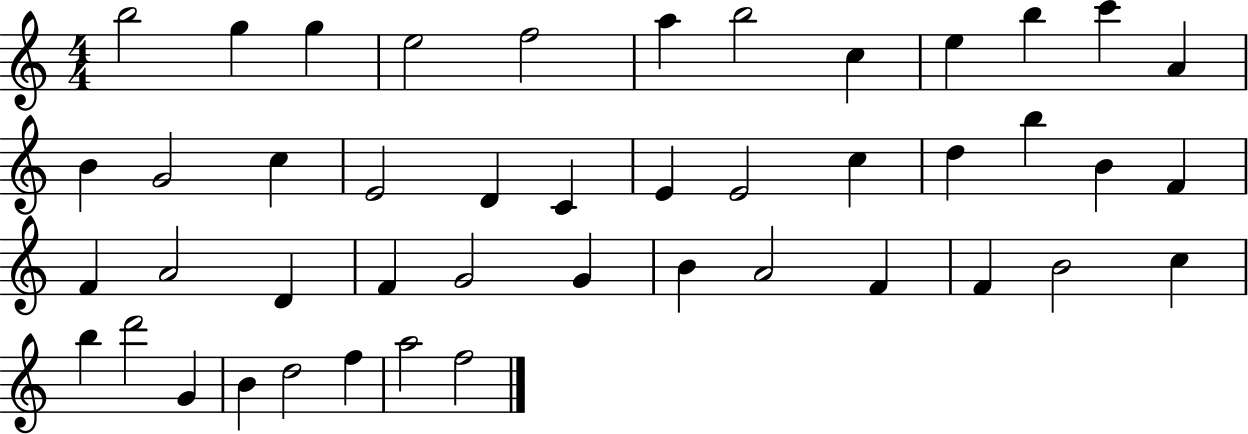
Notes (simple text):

B5/h G5/q G5/q E5/h F5/h A5/q B5/h C5/q E5/q B5/q C6/q A4/q B4/q G4/h C5/q E4/h D4/q C4/q E4/q E4/h C5/q D5/q B5/q B4/q F4/q F4/q A4/h D4/q F4/q G4/h G4/q B4/q A4/h F4/q F4/q B4/h C5/q B5/q D6/h G4/q B4/q D5/h F5/q A5/h F5/h